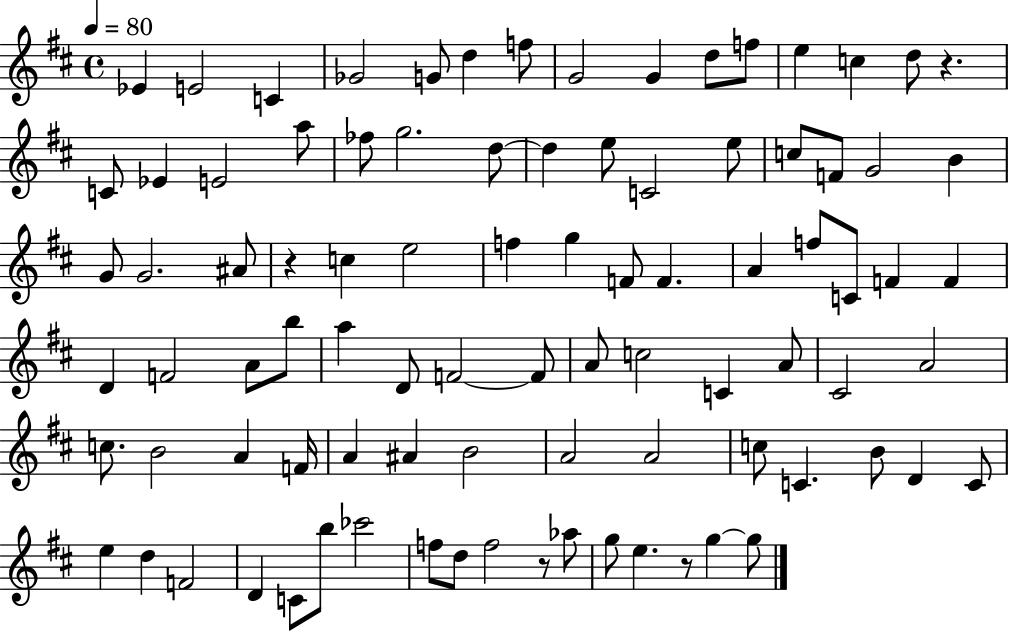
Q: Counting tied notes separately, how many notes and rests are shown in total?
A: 90